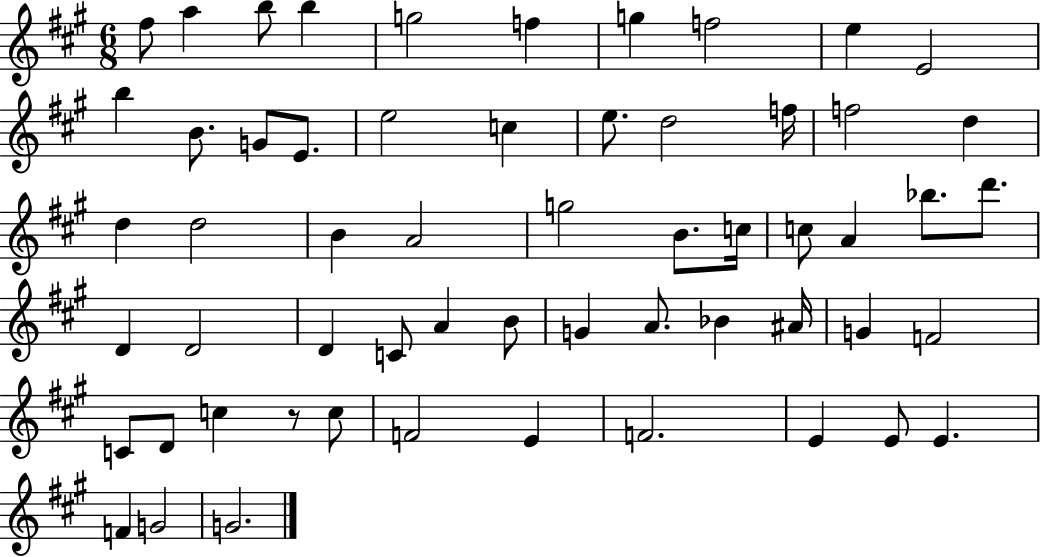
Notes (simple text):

F#5/e A5/q B5/e B5/q G5/h F5/q G5/q F5/h E5/q E4/h B5/q B4/e. G4/e E4/e. E5/h C5/q E5/e. D5/h F5/s F5/h D5/q D5/q D5/h B4/q A4/h G5/h B4/e. C5/s C5/e A4/q Bb5/e. D6/e. D4/q D4/h D4/q C4/e A4/q B4/e G4/q A4/e. Bb4/q A#4/s G4/q F4/h C4/e D4/e C5/q R/e C5/e F4/h E4/q F4/h. E4/q E4/e E4/q. F4/q G4/h G4/h.